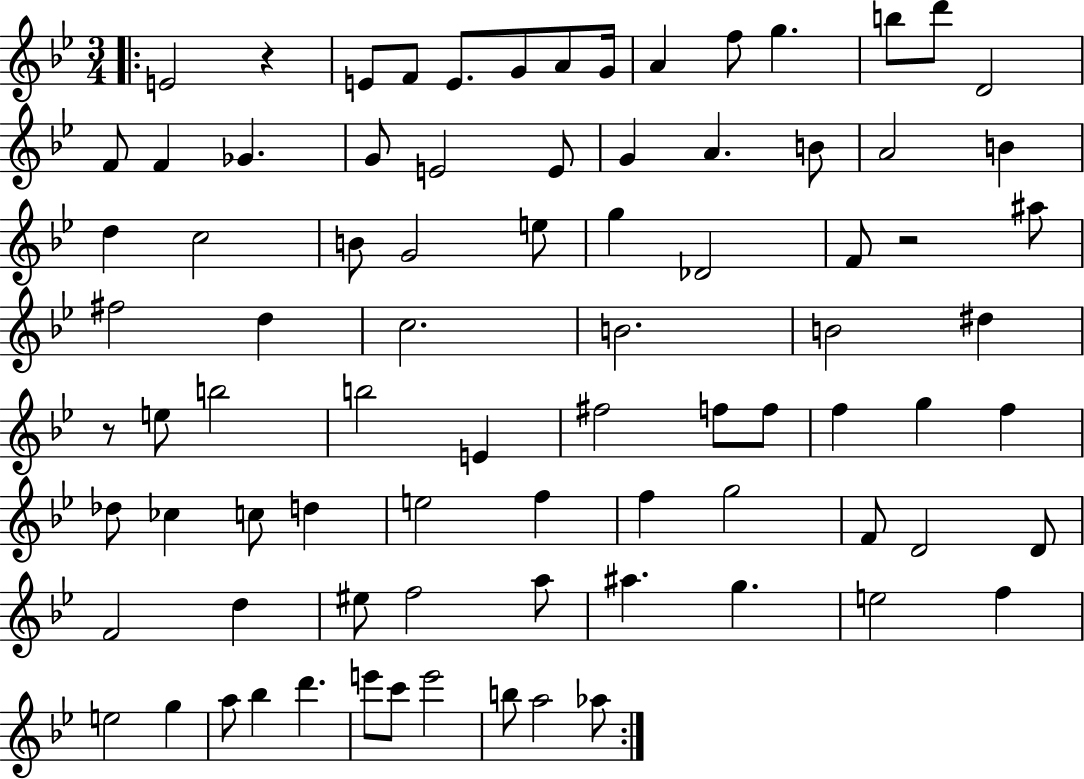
{
  \clef treble
  \numericTimeSignature
  \time 3/4
  \key bes \major
  \repeat volta 2 { \bar ".|:" e'2 r4 | e'8 f'8 e'8. g'8 a'8 g'16 | a'4 f''8 g''4. | b''8 d'''8 d'2 | \break f'8 f'4 ges'4. | g'8 e'2 e'8 | g'4 a'4. b'8 | a'2 b'4 | \break d''4 c''2 | b'8 g'2 e''8 | g''4 des'2 | f'8 r2 ais''8 | \break fis''2 d''4 | c''2. | b'2. | b'2 dis''4 | \break r8 e''8 b''2 | b''2 e'4 | fis''2 f''8 f''8 | f''4 g''4 f''4 | \break des''8 ces''4 c''8 d''4 | e''2 f''4 | f''4 g''2 | f'8 d'2 d'8 | \break f'2 d''4 | eis''8 f''2 a''8 | ais''4. g''4. | e''2 f''4 | \break e''2 g''4 | a''8 bes''4 d'''4. | e'''8 c'''8 e'''2 | b''8 a''2 aes''8 | \break }
}